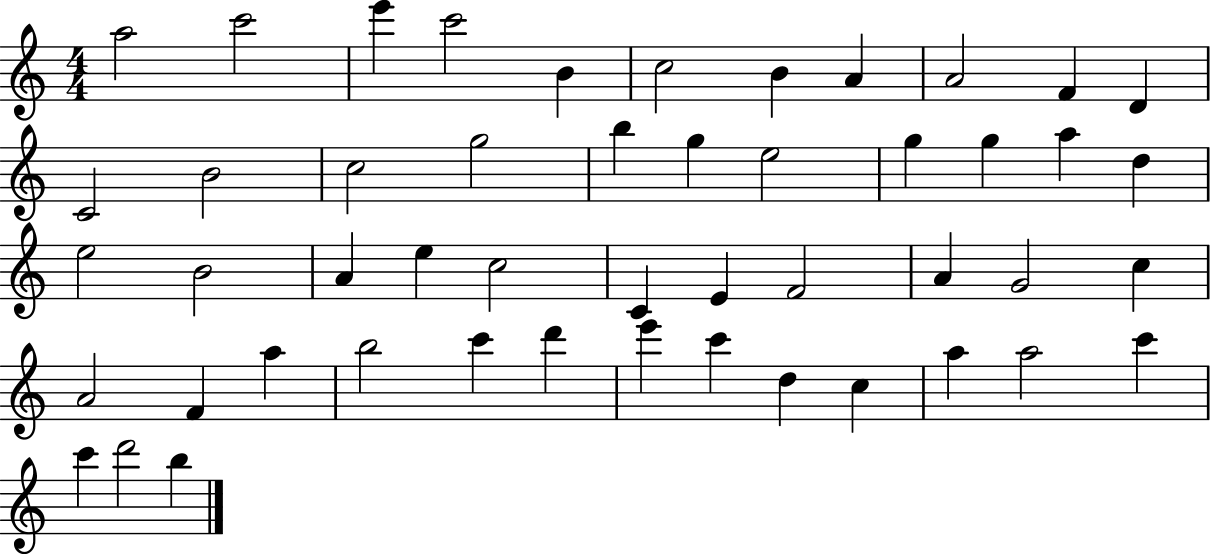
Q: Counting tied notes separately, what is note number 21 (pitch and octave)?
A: A5